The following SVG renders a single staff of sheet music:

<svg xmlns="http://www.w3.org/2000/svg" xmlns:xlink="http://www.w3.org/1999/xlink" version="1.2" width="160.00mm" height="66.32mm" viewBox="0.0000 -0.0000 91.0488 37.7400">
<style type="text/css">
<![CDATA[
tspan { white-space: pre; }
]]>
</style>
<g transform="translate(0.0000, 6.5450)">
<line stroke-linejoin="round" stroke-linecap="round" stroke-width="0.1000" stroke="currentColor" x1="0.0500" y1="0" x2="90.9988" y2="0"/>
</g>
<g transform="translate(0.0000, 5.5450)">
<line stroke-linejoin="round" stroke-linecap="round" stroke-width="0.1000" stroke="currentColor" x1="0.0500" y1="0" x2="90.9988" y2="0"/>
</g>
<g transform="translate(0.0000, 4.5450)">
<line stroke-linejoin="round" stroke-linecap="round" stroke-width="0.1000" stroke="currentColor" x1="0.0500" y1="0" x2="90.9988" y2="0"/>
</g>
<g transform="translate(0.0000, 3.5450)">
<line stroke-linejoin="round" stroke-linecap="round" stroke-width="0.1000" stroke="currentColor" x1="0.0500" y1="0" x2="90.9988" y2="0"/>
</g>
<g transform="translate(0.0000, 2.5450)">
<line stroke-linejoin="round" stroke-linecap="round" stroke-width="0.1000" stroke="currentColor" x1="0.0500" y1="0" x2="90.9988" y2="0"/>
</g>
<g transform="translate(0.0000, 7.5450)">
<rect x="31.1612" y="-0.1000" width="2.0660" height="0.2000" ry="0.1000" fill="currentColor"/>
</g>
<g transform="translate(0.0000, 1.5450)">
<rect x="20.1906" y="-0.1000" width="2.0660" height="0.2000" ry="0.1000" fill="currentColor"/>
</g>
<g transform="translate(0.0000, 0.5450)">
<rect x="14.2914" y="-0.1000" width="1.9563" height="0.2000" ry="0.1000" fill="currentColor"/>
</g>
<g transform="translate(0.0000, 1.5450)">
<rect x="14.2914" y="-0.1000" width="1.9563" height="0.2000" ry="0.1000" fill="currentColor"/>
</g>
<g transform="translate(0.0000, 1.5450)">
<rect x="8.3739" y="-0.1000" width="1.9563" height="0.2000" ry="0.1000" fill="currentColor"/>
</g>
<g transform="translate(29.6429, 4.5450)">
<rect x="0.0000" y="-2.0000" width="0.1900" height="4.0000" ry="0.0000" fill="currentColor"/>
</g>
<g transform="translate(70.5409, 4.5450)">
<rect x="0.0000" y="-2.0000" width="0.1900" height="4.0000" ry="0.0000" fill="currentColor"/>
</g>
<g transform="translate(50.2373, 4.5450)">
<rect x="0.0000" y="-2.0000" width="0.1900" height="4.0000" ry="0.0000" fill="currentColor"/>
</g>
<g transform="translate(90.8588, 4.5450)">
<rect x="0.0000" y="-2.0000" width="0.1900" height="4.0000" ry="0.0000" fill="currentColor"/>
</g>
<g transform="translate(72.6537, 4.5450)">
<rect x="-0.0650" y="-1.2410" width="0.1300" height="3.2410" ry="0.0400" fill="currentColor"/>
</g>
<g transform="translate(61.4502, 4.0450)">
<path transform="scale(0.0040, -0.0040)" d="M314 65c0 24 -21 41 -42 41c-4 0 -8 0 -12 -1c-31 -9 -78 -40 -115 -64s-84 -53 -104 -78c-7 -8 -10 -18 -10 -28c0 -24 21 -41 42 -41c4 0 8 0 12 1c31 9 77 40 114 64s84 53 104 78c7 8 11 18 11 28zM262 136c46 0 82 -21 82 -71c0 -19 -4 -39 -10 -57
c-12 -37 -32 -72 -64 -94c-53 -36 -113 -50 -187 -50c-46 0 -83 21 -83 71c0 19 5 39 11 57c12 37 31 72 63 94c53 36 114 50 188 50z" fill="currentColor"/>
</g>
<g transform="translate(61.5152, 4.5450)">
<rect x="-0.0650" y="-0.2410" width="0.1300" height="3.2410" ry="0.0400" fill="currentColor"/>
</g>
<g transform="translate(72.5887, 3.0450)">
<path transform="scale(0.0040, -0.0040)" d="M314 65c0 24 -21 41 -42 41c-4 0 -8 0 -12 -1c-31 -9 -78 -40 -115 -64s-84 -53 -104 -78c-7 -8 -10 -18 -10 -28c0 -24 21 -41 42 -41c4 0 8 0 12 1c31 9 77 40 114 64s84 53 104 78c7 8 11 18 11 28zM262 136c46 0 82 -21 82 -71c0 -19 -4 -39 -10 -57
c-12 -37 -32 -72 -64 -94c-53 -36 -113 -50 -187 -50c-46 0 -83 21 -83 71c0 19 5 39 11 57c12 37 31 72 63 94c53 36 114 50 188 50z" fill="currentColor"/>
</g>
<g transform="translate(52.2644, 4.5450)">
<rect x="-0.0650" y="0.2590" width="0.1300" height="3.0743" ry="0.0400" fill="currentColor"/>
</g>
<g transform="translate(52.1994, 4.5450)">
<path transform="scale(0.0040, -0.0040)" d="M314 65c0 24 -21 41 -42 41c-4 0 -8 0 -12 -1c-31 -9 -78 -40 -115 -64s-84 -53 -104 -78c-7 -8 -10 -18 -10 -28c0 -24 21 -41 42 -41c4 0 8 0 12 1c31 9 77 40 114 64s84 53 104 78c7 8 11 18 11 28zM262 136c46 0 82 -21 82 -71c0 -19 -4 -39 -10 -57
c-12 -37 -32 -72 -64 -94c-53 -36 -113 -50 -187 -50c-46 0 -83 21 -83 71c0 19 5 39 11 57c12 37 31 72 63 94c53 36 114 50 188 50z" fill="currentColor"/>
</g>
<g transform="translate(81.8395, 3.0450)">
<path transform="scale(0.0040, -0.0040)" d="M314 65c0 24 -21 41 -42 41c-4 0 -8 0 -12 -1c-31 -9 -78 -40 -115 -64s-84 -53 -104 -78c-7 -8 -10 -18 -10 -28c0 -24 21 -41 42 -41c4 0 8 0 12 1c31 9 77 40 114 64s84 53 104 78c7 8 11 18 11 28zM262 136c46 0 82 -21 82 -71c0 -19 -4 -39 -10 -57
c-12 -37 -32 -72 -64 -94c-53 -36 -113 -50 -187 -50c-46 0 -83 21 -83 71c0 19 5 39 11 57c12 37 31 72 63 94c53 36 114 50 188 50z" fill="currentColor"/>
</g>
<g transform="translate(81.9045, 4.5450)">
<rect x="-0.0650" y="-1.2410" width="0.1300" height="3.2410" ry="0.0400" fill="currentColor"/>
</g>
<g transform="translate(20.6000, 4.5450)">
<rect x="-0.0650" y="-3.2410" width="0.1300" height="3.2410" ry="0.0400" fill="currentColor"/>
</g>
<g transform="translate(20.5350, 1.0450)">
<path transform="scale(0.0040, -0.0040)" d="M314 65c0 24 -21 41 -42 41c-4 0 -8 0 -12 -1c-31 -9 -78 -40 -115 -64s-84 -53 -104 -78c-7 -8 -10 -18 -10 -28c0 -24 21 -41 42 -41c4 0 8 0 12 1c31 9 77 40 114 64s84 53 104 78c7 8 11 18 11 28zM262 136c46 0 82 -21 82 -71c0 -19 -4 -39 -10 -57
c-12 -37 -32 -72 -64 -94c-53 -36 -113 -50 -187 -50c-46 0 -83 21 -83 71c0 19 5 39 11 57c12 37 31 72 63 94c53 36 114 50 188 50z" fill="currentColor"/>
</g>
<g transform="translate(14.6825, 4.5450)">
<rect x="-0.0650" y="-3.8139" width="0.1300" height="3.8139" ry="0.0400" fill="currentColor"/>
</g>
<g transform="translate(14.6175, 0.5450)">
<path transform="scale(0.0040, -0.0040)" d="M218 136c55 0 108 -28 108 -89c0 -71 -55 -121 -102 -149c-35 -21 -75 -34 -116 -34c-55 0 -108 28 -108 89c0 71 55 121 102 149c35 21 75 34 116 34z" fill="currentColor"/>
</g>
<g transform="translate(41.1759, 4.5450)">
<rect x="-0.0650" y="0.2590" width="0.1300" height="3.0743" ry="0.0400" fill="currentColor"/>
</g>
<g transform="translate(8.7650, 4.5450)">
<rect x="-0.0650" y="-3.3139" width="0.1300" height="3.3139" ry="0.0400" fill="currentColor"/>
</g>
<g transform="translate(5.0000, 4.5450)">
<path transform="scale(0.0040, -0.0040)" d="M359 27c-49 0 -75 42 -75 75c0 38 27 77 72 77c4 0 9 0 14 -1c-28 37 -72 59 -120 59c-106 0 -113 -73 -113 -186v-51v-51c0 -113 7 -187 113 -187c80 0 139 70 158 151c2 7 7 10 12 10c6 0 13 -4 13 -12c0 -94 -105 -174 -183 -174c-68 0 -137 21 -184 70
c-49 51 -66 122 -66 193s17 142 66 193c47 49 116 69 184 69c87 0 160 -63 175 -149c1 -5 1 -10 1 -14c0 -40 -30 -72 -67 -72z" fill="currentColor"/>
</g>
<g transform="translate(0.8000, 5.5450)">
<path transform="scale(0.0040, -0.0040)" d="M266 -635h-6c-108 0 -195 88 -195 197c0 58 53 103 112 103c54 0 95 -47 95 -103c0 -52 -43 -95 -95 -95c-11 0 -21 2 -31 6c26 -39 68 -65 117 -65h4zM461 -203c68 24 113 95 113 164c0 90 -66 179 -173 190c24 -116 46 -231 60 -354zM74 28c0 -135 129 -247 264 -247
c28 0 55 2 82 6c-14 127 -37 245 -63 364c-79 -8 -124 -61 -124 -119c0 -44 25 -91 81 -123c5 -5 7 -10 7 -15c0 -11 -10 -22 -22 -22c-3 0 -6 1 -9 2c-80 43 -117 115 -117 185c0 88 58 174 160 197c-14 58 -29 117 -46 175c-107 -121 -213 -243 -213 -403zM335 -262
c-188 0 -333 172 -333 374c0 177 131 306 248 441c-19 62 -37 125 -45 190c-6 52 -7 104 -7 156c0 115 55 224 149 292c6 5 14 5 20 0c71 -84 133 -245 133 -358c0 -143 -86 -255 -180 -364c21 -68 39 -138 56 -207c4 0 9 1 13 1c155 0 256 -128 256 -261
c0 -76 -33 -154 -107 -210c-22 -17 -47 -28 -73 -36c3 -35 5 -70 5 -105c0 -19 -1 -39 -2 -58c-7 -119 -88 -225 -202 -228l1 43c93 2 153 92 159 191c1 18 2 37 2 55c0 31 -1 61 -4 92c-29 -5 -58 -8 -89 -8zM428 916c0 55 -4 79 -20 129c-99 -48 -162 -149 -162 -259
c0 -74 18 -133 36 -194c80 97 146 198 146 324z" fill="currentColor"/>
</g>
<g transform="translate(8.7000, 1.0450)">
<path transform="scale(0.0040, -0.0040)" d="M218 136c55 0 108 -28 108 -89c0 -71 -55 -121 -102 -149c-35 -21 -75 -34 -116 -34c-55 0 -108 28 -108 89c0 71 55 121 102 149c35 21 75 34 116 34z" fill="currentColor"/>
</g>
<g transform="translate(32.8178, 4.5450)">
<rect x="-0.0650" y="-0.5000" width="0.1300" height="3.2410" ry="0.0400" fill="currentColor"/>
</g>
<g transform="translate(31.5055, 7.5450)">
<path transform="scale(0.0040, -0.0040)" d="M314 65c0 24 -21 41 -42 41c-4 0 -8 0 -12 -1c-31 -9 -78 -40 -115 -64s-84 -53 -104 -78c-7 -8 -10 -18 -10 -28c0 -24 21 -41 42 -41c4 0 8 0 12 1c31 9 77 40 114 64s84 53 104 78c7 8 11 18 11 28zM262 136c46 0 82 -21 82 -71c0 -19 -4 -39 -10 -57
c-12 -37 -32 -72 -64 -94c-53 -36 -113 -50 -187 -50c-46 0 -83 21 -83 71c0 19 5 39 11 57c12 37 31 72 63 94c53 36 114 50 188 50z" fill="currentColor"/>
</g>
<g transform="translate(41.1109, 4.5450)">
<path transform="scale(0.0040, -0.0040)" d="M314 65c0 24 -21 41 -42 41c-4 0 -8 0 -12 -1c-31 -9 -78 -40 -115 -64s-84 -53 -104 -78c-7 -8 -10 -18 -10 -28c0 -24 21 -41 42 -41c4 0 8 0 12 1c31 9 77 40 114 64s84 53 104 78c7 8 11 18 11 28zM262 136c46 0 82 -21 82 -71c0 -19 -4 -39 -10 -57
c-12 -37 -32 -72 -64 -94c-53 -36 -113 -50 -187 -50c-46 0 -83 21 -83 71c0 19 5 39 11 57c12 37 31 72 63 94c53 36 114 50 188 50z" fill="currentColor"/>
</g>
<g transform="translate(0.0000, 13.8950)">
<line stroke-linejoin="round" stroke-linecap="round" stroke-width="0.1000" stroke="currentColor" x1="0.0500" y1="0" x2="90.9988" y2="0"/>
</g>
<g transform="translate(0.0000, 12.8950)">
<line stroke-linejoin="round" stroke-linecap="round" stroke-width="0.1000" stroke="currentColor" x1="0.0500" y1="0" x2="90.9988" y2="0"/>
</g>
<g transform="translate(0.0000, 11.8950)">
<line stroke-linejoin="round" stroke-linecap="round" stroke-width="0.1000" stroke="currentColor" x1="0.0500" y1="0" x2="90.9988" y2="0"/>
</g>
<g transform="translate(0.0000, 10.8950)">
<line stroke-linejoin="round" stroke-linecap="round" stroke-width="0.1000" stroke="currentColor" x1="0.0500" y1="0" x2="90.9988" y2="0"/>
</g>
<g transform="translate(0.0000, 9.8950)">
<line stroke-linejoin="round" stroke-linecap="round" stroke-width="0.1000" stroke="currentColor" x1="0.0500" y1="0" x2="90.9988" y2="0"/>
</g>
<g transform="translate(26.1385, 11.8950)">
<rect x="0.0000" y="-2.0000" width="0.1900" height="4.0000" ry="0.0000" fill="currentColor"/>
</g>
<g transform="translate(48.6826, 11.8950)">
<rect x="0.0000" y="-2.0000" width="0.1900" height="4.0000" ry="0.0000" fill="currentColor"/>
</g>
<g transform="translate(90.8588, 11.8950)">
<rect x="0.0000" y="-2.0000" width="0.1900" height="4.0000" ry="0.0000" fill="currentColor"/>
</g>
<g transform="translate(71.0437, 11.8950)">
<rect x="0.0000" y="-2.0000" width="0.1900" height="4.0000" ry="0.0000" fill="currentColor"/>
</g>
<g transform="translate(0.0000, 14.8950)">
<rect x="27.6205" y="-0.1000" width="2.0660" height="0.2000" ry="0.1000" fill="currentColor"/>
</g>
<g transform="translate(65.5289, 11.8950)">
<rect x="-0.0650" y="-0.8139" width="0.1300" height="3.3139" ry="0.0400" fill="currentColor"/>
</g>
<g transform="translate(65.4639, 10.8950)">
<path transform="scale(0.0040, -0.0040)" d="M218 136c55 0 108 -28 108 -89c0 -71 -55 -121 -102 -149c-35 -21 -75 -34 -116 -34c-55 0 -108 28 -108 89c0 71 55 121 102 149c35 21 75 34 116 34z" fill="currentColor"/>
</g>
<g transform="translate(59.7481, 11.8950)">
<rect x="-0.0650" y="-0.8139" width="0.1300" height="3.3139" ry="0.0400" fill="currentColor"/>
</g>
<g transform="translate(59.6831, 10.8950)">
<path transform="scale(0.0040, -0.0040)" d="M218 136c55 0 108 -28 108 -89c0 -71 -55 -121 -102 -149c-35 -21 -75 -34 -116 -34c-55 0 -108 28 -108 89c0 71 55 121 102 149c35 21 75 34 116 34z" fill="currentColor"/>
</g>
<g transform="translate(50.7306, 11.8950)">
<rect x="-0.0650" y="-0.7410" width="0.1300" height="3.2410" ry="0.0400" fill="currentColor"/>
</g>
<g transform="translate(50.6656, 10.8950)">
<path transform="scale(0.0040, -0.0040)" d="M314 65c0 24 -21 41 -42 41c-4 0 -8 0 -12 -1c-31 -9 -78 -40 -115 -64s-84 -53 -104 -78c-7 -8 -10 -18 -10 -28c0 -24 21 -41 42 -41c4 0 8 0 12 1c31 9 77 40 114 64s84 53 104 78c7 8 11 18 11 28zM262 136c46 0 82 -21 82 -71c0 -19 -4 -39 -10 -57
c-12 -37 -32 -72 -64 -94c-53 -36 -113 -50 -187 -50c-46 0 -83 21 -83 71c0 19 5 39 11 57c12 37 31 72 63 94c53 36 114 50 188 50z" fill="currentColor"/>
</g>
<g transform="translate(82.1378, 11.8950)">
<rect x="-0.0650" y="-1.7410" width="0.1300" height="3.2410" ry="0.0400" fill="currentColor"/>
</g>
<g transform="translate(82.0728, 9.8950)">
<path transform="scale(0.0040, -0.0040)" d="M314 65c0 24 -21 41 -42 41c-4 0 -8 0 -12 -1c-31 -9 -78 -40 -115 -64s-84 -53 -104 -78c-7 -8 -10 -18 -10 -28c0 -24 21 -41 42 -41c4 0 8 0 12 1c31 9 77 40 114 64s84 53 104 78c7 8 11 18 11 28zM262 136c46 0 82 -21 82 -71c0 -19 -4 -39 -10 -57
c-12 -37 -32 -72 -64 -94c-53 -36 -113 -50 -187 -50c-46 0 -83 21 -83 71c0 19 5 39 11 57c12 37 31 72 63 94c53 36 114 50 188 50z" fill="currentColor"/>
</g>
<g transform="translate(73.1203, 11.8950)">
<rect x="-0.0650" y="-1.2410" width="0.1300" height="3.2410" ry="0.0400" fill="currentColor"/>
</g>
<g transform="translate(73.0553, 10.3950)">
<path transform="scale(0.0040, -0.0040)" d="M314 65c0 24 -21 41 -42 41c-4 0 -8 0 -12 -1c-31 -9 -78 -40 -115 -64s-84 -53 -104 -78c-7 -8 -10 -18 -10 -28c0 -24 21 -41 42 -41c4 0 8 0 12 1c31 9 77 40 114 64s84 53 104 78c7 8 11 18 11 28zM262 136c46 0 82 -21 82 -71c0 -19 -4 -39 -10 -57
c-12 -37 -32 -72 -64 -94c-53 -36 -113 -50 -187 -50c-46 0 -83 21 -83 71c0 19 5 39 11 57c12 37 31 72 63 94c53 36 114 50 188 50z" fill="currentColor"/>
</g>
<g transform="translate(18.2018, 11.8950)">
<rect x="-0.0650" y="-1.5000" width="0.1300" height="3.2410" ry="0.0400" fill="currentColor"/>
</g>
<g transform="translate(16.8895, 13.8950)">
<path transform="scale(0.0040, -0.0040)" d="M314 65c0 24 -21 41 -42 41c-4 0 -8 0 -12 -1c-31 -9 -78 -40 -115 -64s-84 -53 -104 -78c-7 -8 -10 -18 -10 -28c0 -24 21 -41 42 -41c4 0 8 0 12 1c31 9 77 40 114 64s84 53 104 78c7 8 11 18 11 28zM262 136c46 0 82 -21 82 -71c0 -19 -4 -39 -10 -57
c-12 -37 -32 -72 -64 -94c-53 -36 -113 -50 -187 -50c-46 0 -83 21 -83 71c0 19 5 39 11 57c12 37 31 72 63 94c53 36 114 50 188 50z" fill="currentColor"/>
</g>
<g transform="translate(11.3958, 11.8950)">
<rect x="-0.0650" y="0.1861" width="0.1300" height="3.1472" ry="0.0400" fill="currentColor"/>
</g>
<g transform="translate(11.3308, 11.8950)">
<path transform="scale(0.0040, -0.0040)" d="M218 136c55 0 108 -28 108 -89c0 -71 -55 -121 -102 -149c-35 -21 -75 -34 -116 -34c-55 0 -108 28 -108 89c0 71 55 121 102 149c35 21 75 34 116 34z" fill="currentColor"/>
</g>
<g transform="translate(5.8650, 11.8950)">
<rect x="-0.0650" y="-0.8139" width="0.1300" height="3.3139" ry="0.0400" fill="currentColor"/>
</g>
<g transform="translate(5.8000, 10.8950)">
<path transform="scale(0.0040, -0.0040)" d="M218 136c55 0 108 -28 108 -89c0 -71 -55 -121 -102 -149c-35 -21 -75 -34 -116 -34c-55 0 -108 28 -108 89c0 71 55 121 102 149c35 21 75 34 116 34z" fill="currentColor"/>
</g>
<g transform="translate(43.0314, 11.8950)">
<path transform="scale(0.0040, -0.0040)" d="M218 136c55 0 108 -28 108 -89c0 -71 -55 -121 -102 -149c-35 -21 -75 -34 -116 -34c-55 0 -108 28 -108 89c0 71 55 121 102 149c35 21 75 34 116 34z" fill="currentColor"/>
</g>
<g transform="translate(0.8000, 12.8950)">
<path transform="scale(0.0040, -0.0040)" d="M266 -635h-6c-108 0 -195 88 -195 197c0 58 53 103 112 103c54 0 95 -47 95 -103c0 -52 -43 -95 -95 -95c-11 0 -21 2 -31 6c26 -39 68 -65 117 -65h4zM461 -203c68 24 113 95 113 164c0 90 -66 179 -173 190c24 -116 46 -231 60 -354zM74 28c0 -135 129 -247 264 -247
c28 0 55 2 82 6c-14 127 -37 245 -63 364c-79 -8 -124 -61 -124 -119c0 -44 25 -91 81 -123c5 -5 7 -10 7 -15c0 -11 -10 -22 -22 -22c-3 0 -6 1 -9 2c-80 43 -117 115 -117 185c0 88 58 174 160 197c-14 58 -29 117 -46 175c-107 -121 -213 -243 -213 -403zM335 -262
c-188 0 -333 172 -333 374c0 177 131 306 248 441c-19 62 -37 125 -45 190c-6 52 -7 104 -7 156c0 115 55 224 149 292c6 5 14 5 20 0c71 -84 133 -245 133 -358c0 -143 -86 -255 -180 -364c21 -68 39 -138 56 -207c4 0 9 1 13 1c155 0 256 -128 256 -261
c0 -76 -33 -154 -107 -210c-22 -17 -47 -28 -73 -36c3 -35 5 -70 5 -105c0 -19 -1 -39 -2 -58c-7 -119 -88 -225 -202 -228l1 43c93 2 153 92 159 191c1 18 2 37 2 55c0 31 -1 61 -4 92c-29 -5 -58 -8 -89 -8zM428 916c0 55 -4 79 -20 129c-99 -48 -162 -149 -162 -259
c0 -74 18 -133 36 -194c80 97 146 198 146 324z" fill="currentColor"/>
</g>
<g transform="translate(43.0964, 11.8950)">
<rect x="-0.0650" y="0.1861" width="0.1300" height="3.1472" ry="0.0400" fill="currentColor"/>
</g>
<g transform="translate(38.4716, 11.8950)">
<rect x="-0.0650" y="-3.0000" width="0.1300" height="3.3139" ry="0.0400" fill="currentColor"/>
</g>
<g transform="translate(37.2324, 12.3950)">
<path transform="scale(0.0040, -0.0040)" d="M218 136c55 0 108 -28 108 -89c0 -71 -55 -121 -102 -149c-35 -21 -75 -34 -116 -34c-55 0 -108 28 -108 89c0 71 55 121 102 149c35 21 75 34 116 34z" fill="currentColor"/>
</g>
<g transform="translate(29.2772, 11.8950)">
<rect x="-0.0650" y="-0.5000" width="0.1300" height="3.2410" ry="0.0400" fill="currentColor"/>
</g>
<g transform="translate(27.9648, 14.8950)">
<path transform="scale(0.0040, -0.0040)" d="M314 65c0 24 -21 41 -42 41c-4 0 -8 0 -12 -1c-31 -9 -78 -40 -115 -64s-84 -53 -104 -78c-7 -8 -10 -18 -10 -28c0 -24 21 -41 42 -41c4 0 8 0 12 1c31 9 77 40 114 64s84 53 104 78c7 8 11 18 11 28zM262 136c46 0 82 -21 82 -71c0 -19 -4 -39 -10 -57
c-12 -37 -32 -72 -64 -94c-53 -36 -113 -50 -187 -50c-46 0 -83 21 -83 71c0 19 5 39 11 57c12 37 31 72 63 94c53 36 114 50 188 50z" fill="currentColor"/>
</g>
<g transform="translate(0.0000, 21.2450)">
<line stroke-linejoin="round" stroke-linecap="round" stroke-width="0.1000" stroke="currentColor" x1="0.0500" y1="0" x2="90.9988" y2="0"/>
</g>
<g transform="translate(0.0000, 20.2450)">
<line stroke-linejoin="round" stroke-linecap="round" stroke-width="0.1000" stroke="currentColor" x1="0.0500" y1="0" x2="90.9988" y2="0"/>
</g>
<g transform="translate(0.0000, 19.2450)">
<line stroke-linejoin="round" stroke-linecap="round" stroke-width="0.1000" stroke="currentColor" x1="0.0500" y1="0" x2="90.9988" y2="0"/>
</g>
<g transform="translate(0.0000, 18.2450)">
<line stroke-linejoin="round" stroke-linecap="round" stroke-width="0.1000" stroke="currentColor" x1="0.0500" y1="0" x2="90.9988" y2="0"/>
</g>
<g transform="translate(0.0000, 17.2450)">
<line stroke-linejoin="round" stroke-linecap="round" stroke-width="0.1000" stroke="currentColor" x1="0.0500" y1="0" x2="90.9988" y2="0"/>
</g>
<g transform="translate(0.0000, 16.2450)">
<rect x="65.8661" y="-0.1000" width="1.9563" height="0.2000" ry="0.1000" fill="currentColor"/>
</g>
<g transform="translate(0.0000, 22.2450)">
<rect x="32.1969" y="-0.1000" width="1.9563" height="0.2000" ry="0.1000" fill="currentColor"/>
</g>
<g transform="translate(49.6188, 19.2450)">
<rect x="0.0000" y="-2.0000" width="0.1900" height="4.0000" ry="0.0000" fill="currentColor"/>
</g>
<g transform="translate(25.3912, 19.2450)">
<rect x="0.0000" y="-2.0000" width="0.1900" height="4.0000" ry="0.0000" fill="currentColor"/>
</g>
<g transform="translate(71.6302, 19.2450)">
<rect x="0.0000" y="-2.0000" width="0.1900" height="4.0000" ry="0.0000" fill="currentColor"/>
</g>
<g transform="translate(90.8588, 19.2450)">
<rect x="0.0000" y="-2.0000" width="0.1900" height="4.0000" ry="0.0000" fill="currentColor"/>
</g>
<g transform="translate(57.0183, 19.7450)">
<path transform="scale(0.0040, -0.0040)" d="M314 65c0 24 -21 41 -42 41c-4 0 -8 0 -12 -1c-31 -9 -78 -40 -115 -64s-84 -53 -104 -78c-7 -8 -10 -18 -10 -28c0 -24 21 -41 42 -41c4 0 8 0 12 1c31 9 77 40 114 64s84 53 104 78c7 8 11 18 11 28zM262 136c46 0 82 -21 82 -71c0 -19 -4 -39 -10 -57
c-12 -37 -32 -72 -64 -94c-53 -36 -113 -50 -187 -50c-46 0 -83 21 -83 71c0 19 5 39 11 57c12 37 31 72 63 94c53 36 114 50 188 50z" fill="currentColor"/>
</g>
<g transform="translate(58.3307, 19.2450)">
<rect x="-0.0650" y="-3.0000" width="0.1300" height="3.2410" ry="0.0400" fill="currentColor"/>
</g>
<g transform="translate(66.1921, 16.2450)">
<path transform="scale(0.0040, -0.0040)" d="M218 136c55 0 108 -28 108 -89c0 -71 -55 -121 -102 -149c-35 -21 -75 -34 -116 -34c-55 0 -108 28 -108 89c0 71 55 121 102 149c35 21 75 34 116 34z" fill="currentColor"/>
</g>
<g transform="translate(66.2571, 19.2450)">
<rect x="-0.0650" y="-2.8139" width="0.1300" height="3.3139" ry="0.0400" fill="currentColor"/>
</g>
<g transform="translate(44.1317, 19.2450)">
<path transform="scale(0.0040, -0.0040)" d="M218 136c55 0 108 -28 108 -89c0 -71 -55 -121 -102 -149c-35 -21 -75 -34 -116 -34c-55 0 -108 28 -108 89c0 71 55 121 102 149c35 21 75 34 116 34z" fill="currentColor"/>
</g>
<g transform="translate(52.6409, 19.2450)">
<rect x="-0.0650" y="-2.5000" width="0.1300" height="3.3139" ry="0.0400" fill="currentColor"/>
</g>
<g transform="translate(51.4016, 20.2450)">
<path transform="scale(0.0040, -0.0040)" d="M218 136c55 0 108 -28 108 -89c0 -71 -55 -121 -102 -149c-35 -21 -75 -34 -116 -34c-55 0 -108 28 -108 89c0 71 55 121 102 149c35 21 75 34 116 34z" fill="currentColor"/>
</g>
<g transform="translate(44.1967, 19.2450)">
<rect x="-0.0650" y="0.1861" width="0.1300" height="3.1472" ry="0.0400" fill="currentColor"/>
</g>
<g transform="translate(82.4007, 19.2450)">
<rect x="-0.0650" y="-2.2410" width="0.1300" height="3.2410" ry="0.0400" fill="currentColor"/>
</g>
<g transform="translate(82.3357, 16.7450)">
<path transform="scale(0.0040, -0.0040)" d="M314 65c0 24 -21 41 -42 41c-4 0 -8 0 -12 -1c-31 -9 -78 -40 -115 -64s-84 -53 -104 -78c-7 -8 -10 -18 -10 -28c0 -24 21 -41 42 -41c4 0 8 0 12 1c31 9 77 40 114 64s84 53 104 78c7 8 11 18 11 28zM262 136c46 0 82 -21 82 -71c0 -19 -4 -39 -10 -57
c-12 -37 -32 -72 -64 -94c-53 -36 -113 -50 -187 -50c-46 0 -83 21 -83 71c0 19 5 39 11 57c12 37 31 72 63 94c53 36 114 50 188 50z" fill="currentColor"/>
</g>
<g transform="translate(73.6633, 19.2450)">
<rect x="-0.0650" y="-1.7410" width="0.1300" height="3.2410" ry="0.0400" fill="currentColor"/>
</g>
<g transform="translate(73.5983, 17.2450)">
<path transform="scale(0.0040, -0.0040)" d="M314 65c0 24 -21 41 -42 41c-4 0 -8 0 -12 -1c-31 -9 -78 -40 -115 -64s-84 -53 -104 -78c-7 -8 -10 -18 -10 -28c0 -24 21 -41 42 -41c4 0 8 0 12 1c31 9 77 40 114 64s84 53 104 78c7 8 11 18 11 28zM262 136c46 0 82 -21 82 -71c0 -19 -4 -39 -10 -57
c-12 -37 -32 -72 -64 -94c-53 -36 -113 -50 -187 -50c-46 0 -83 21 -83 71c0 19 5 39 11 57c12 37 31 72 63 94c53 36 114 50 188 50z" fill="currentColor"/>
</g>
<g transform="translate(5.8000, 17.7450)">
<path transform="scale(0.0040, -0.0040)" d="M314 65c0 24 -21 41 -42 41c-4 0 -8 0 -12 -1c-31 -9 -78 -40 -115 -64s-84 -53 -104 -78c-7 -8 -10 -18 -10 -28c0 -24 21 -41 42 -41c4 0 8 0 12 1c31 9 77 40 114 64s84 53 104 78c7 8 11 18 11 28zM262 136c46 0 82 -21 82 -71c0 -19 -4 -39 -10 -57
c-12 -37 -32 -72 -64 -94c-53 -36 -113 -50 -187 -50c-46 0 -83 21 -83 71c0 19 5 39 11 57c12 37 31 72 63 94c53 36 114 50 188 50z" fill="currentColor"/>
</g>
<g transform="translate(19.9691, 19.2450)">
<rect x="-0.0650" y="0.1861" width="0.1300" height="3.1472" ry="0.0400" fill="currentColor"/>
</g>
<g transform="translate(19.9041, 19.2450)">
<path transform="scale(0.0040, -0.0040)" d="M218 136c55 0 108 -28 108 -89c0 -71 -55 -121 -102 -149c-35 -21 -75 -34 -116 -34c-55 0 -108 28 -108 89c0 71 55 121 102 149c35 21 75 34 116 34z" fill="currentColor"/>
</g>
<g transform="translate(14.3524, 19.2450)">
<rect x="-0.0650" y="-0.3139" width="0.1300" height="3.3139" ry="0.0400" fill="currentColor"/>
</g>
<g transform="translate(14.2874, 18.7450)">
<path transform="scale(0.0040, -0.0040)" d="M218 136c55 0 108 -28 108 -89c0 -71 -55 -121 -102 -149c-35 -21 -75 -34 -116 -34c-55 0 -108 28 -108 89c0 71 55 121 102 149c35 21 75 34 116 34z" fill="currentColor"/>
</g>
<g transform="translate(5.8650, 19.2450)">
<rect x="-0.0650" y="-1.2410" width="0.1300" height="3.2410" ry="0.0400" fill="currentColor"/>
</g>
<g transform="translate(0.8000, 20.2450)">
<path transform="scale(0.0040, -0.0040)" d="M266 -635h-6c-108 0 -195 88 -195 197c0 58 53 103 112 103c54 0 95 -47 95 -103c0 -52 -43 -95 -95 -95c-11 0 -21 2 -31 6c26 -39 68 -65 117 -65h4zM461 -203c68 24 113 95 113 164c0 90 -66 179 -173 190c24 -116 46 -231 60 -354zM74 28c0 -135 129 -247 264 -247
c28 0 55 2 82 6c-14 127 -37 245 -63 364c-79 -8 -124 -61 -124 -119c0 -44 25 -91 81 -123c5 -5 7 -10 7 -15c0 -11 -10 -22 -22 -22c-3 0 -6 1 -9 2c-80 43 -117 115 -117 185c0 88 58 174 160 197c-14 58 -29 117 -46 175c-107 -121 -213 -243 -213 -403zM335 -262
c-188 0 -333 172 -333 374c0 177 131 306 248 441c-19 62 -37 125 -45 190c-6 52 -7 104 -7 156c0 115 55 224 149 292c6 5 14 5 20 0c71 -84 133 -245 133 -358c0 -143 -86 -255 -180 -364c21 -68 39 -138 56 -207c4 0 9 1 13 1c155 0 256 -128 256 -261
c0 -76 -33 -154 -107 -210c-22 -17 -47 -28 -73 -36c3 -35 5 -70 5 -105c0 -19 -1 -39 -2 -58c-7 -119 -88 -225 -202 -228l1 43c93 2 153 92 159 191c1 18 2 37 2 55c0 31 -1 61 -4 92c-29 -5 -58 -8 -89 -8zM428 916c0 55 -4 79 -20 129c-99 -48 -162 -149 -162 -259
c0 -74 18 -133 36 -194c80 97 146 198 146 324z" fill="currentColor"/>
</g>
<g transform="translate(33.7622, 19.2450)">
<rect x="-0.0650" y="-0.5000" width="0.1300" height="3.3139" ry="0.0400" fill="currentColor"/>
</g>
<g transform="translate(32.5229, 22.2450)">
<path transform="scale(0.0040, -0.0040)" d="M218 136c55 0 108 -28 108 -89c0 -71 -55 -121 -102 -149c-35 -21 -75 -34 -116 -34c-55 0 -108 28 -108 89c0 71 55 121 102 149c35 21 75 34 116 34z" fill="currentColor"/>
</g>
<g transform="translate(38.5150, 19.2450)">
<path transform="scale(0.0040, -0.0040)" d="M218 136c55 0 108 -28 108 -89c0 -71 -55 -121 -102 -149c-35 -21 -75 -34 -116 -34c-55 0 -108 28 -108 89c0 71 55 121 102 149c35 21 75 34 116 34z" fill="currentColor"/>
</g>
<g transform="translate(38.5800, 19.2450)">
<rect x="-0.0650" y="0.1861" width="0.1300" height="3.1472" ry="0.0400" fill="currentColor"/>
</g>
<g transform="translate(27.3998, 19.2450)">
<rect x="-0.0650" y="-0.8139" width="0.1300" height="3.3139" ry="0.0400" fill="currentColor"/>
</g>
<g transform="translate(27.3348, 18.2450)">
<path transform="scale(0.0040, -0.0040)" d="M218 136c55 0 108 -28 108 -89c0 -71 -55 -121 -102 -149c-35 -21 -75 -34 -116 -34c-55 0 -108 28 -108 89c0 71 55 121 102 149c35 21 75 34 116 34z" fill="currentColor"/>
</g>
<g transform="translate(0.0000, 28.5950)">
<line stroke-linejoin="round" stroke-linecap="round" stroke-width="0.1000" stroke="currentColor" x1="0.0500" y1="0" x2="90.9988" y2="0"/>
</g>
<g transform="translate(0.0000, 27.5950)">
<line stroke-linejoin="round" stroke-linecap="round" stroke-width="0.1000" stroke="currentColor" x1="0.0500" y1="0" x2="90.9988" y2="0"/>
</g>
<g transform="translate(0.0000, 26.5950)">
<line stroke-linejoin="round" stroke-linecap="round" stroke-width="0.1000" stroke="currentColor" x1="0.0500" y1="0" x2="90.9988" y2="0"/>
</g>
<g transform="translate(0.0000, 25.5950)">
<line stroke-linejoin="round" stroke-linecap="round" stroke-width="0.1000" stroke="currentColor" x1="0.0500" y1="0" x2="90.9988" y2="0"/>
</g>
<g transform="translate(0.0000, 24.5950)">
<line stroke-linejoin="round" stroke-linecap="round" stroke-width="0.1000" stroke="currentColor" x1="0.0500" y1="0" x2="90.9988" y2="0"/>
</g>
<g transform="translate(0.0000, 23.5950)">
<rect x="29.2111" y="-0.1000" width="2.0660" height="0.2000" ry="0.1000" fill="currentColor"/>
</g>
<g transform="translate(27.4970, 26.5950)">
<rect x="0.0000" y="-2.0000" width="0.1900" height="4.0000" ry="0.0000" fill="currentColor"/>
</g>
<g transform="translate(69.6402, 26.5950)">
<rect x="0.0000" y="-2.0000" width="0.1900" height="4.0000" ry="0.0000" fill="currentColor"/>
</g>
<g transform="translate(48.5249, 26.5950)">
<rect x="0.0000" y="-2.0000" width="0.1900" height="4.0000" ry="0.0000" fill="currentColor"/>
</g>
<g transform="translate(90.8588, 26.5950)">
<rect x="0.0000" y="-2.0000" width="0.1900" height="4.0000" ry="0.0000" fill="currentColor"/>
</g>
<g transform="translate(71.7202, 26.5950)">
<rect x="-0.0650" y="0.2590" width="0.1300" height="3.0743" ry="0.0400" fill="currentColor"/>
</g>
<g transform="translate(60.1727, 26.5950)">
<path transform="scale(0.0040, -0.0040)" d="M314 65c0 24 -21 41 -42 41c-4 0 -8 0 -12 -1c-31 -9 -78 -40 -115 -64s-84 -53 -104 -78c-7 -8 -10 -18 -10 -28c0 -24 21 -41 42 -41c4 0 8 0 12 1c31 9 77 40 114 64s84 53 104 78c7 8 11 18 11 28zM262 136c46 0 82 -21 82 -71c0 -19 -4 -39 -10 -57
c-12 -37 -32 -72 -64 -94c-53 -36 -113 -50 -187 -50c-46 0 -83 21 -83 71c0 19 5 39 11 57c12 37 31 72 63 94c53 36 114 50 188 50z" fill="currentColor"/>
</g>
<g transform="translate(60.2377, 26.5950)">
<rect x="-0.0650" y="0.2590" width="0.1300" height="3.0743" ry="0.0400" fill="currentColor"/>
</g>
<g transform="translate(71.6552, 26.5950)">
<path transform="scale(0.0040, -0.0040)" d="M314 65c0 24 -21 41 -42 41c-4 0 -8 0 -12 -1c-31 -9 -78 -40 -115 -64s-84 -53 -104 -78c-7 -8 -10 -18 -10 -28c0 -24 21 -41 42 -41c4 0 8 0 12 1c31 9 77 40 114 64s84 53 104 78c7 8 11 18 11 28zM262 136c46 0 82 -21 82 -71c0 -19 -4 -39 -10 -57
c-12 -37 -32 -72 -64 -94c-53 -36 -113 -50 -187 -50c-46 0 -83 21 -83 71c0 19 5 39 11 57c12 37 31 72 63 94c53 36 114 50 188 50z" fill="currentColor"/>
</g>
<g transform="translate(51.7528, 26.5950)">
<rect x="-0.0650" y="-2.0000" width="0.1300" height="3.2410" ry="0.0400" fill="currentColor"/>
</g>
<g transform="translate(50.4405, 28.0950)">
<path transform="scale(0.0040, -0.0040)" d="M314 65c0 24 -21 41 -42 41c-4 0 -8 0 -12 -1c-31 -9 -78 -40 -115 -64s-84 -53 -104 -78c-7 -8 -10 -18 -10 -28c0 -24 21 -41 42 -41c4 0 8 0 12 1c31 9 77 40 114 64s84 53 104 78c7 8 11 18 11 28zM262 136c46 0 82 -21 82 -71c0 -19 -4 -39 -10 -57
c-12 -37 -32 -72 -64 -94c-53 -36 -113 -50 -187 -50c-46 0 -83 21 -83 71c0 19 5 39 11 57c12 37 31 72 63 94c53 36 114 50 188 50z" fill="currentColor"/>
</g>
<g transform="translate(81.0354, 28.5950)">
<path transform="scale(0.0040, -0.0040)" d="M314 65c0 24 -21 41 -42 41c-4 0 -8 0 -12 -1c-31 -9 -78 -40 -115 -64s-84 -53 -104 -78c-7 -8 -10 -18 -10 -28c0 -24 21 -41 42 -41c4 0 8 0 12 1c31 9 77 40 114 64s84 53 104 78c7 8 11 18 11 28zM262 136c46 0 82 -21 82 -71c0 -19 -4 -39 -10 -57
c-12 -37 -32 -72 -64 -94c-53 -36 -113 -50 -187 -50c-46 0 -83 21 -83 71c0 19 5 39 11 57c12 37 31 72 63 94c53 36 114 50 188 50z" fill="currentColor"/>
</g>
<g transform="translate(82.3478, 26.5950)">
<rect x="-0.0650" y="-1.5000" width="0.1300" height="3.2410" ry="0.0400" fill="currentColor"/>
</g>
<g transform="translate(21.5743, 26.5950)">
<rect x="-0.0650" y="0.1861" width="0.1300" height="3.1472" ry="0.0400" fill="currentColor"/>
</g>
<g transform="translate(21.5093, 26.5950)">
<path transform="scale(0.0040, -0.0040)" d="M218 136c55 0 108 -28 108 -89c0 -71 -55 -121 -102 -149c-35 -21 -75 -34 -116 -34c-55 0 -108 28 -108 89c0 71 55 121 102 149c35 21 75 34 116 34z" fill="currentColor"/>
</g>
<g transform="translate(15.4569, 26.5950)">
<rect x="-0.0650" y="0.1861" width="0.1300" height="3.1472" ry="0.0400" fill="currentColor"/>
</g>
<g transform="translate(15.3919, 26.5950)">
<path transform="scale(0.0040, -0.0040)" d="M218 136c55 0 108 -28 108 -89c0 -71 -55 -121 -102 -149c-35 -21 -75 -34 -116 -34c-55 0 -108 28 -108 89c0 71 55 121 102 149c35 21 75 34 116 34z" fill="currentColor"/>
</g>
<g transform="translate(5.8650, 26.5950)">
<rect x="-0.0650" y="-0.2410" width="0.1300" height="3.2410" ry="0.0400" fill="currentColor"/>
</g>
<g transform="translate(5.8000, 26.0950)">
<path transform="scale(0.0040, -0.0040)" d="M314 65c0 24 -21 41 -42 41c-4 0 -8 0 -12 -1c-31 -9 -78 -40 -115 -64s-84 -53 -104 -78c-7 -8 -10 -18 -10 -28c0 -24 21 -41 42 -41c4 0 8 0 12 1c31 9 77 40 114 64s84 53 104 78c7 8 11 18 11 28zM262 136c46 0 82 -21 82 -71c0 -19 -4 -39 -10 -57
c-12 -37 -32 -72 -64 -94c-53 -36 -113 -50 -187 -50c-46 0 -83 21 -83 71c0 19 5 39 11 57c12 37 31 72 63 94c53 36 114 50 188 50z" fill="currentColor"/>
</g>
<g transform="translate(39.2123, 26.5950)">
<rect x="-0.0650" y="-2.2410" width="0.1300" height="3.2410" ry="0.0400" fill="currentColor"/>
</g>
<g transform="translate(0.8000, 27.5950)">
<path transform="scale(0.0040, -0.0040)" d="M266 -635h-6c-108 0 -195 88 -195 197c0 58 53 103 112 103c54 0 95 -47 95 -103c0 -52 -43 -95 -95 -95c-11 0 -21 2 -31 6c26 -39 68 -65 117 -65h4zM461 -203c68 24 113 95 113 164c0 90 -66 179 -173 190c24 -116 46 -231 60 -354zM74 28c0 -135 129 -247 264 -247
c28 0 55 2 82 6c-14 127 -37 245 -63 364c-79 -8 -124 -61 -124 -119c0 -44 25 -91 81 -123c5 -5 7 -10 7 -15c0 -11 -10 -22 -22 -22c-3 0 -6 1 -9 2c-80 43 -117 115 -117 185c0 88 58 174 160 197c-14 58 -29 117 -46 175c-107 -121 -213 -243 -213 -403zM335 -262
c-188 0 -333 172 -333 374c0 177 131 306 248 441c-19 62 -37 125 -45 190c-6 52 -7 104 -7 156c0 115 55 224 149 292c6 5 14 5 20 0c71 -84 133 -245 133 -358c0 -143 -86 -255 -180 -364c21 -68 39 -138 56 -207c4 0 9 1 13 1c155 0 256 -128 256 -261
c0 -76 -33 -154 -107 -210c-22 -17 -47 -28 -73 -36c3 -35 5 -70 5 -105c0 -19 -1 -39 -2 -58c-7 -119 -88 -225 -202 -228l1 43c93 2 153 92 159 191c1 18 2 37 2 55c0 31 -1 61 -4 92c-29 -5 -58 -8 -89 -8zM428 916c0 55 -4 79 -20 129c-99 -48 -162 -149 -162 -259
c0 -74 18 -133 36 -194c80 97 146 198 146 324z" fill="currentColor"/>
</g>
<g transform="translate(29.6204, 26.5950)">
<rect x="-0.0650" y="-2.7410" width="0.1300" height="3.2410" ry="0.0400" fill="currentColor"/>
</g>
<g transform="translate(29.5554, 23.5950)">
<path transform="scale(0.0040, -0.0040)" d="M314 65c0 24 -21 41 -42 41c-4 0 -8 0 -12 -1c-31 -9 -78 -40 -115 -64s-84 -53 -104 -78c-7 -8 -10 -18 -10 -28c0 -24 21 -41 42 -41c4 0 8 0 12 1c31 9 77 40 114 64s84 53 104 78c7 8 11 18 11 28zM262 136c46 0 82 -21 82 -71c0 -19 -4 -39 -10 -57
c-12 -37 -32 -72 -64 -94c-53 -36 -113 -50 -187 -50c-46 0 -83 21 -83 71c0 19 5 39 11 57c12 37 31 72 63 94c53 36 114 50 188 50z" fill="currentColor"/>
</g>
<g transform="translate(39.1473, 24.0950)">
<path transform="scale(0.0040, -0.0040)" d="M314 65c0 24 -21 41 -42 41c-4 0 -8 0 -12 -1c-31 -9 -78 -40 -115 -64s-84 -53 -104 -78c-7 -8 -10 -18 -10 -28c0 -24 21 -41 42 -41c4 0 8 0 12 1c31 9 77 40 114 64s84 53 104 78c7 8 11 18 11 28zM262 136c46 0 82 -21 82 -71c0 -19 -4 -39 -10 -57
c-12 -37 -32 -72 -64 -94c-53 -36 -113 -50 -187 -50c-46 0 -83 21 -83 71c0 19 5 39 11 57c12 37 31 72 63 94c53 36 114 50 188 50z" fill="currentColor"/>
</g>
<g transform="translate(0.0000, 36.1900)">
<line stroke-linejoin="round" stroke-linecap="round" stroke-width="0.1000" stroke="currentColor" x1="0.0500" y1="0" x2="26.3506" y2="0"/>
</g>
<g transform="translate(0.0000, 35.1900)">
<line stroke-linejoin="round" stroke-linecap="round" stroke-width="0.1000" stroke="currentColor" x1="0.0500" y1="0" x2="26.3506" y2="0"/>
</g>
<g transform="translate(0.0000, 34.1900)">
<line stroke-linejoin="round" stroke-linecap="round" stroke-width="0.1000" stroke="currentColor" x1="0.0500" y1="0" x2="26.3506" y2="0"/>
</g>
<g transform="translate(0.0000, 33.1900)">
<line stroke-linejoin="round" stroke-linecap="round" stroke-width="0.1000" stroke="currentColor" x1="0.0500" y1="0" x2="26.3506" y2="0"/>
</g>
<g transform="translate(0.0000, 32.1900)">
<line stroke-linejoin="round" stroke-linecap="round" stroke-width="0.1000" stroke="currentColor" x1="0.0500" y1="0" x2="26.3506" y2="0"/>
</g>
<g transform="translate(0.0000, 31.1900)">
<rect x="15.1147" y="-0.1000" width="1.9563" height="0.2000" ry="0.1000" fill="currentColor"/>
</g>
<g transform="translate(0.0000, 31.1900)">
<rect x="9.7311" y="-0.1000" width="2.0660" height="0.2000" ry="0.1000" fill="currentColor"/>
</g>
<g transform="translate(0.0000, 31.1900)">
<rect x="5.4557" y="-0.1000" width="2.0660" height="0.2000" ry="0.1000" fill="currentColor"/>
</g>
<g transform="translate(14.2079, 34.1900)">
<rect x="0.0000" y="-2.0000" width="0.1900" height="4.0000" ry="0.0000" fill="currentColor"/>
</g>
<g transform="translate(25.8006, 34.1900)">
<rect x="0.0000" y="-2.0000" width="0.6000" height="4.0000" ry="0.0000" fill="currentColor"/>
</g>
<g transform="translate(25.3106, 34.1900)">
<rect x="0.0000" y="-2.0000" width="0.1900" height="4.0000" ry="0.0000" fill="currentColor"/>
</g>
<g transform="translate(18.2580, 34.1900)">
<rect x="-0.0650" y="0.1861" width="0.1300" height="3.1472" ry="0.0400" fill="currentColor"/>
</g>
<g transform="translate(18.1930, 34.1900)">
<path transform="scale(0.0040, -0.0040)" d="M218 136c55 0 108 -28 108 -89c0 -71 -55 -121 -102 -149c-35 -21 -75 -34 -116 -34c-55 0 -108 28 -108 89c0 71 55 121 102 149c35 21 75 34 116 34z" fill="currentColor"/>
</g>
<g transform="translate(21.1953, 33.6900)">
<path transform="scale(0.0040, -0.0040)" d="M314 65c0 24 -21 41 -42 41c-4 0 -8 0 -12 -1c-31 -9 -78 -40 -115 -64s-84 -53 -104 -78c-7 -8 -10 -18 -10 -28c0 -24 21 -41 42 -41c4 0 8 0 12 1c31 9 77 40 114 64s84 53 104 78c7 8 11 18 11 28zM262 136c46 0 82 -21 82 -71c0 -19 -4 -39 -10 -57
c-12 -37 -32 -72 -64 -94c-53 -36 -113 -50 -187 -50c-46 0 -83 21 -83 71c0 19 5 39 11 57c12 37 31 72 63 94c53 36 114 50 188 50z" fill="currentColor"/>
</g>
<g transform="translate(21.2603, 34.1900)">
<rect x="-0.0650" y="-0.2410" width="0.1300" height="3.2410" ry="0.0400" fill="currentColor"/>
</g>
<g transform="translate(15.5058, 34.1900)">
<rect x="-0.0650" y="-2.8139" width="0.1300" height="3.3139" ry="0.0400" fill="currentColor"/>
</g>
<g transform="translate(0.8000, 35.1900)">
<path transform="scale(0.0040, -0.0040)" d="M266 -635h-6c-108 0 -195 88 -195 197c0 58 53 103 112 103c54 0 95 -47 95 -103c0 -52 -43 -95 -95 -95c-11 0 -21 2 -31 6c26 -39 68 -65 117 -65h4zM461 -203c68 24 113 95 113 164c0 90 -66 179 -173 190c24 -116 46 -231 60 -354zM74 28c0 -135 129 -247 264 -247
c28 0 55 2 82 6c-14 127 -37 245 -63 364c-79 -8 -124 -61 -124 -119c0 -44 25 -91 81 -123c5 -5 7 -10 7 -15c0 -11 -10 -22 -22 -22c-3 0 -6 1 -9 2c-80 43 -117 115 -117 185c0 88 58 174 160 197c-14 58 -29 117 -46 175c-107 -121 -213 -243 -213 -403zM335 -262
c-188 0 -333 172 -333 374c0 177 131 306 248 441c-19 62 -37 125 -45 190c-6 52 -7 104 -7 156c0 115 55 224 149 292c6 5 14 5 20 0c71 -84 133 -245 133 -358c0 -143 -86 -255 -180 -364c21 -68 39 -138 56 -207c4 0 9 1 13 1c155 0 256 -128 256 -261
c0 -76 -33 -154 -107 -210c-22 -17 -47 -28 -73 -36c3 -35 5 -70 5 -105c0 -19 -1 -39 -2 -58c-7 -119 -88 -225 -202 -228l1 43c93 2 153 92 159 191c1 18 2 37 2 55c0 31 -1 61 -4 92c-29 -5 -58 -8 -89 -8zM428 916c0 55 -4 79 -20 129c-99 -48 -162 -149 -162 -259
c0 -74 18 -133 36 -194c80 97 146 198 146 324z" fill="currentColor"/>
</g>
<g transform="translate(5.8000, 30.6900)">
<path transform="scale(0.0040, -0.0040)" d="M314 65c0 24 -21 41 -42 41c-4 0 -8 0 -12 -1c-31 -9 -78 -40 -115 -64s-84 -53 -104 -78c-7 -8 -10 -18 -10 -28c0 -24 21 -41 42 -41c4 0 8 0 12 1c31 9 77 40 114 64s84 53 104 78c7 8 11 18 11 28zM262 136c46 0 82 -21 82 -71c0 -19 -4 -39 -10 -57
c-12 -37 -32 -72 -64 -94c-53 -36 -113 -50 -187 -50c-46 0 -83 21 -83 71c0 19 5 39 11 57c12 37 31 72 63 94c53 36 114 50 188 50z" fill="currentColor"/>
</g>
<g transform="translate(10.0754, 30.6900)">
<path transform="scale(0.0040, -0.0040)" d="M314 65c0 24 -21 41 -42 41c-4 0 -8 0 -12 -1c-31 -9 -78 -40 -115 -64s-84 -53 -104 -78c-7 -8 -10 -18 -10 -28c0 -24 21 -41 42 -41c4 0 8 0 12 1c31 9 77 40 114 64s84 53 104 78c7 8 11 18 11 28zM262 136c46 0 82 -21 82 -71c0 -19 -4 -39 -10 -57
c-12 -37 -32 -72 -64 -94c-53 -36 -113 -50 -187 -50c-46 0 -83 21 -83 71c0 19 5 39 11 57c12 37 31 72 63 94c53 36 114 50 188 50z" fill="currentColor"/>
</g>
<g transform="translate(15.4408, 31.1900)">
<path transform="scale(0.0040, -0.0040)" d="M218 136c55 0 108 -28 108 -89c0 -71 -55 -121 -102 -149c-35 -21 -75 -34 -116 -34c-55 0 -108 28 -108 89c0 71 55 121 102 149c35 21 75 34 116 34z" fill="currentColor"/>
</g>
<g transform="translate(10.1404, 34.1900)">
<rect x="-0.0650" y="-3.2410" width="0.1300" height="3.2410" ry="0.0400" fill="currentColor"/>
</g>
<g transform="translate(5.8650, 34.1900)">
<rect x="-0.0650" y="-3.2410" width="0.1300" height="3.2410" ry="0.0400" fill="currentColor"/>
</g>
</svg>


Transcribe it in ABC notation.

X:1
T:
M:C
L:1/8
K:C
b2 c'2 b4 | C4 B4 | B4 c4 | e4 e4 |
d2 B2 E4 | C4 A2 B2 | d4 d2 d2 | e4 f4 |
e4 c2 B2 | d2 C2 B2 B2 | G2 A4 a2 | f4 g4 |
c4 B2 B2 | a4 g4 | F4 B4 | B4 E4 |
b4 b4 | a2 B2 c4 |]